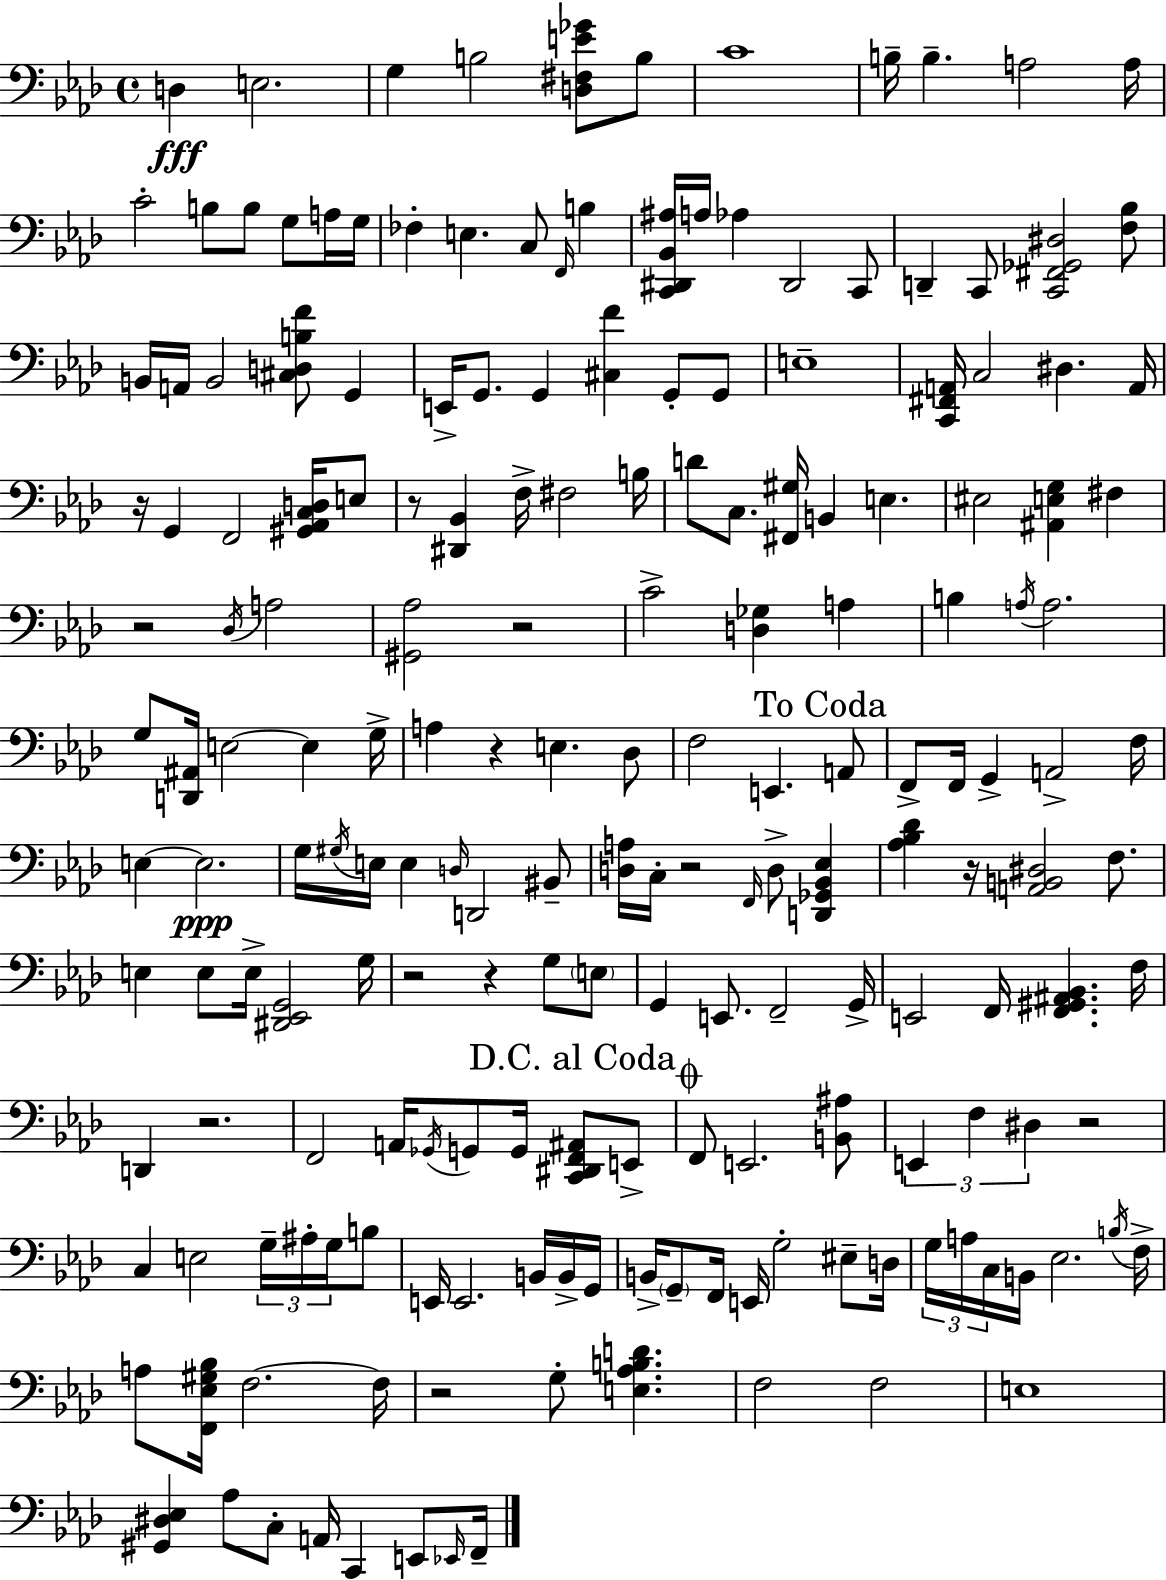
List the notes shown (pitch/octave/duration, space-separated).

D3/q E3/h. G3/q B3/h [D3,F#3,E4,Gb4]/e B3/e C4/w B3/s B3/q. A3/h A3/s C4/h B3/e B3/e G3/e A3/s G3/s Fb3/q E3/q. C3/e {F2/s} B3/q [C2,D#2,Bb2,A#3]/s A3/s Ab3/q D#2/h C2/e D2/q C2/e [C2,F#2,Gb2,D#3]/h [F3,Bb3]/e B2/s A2/s B2/h [C#3,D3,B3,F4]/e G2/q E2/s G2/e. G2/q [C#3,F4]/q G2/e G2/e E3/w [C2,F#2,A2]/s C3/h D#3/q. A2/s R/s G2/q F2/h [G#2,Ab2,C3,D3]/s E3/e R/e [D#2,Bb2]/q F3/s F#3/h B3/s D4/e C3/e. [F#2,G#3]/s B2/q E3/q. E#3/h [A#2,E3,G3]/q F#3/q R/h {Db3/s} A3/h [G#2,Ab3]/h R/h C4/h [D3,Gb3]/q A3/q B3/q {A3/s} A3/h. G3/e [D2,A#2]/s E3/h E3/q G3/s A3/q R/q E3/q. Db3/e F3/h E2/q. A2/e F2/e F2/s G2/q A2/h F3/s E3/q E3/h. G3/s {G#3/s} E3/s E3/q {D3/s} D2/h B#2/e [D3,A3]/s C3/s R/h {F2/s} D3/e [D2,Gb2,Bb2,Eb3]/q [Ab3,Bb3,Db4]/q R/s [A2,B2,D#3]/h F3/e. E3/q E3/e E3/s [D#2,Eb2,G2]/h G3/s R/h R/q G3/e E3/e G2/q E2/e. F2/h G2/s E2/h F2/s [F2,G#2,A#2,Bb2]/q. F3/s D2/q R/h. F2/h A2/s {Gb2/s} G2/e G2/s [C2,D#2,F2,A#2]/e E2/e F2/e E2/h. [B2,A#3]/e 3(E2/q F3/q D#3/q) R/h C3/q E3/h 3(G3/s A#3/s G3/s) B3/e E2/s E2/h. B2/s B2/s G2/s B2/s G2/e F2/s E2/s G3/h E#3/e D3/s 3(G3/s A3/s C3/s) B2/s Eb3/h. {B3/s} F3/s A3/e [F2,Eb3,G#3,Bb3]/s F3/h. F3/s R/h G3/e [E3,Ab3,B3,D4]/q. F3/h F3/h E3/w [G#2,D#3,Eb3]/q Ab3/e C3/e A2/s C2/q E2/e {Eb2/s} F2/s